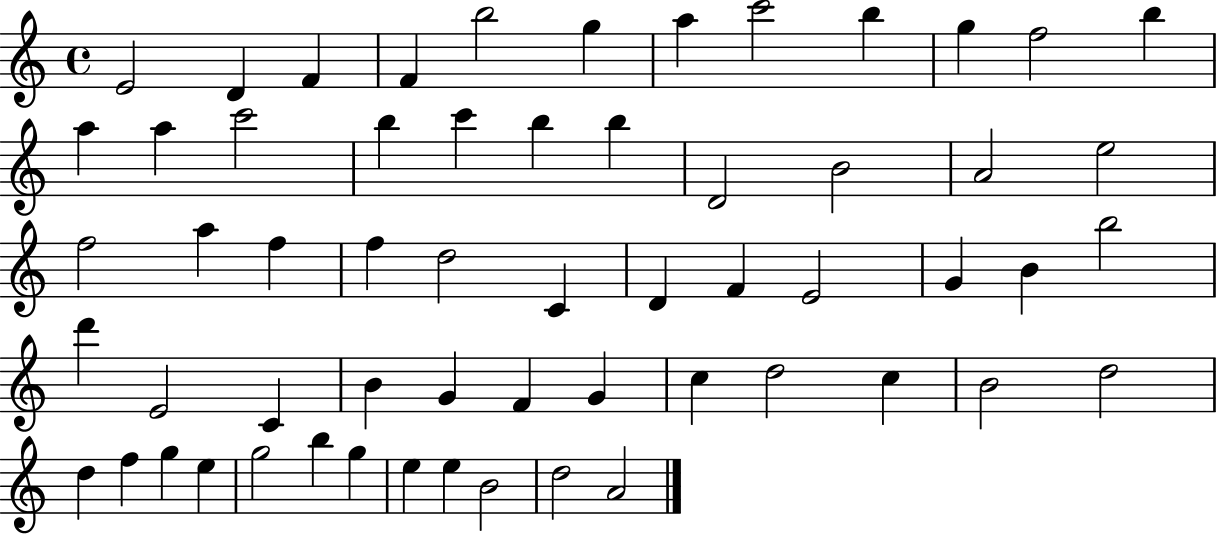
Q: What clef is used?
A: treble